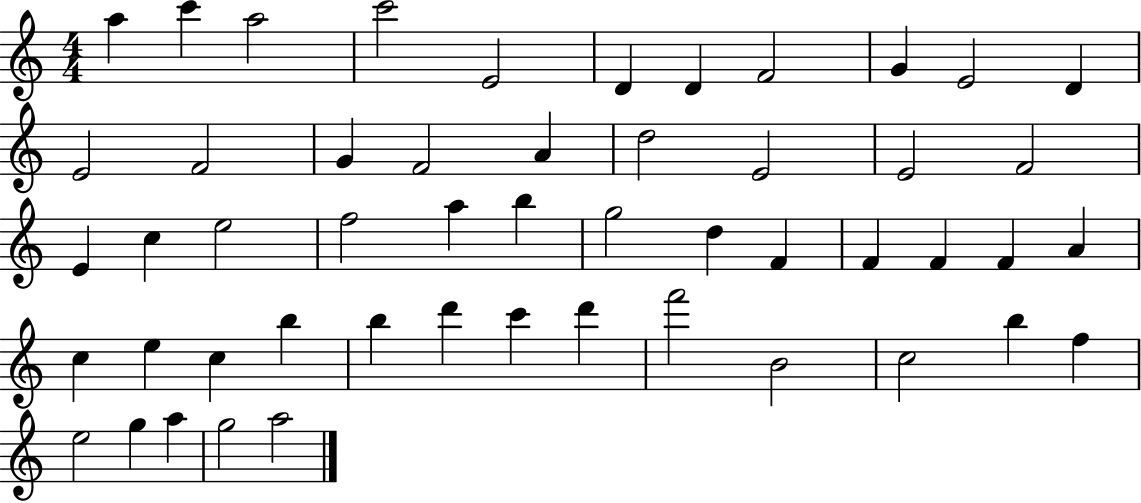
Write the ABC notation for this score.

X:1
T:
M:4/4
L:1/8
K:C
a2 c'2 a4 | c'4 E4 | D2 D2 F4 | G2 E4 D2 |
E4 F4 | G2 F4 A2 | d4 E4 | E4 F4 |
E2 c2 e4 | f4 a2 b2 | g4 d2 F2 | F2 F2 F2 A2 |
c2 e2 c2 b2 | b2 d'2 c'2 d'2 | f'4 B4 | c4 b2 f2 |
e4 g2 a2 | g4 a4 |]